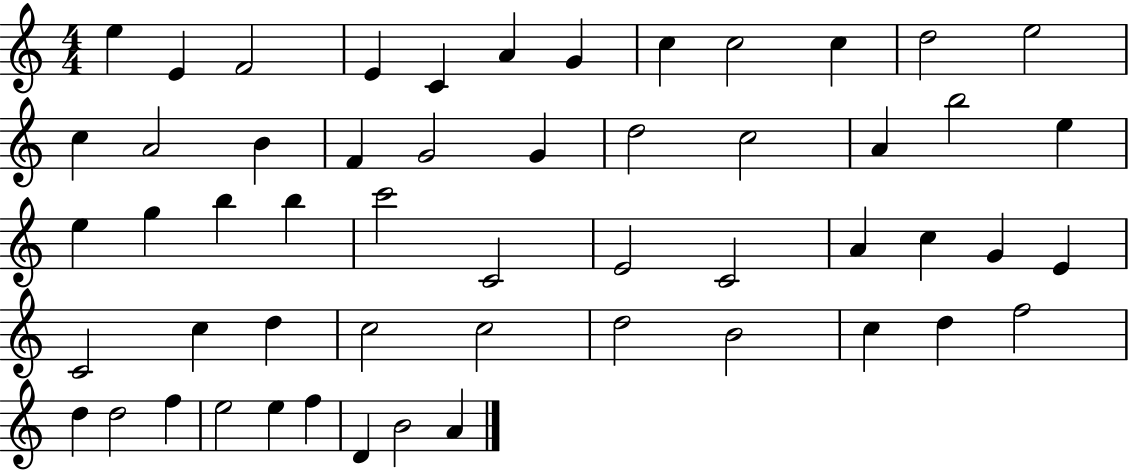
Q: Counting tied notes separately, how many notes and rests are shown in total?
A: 54